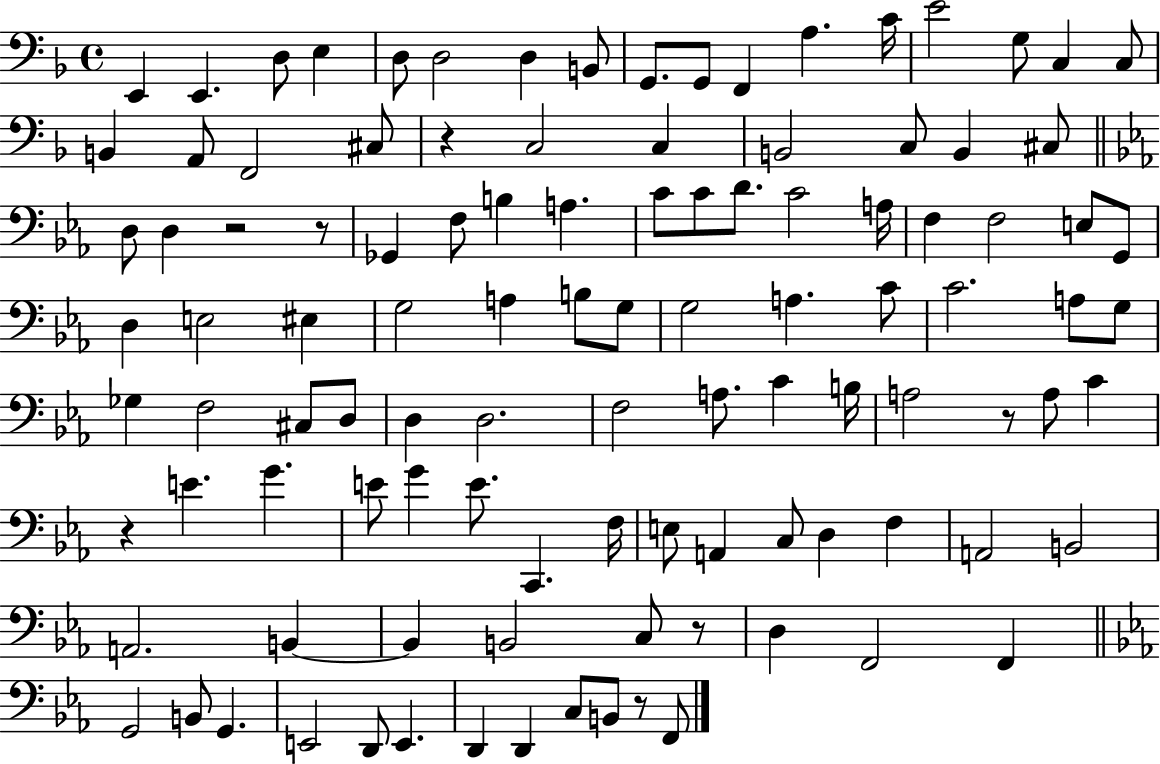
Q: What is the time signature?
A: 4/4